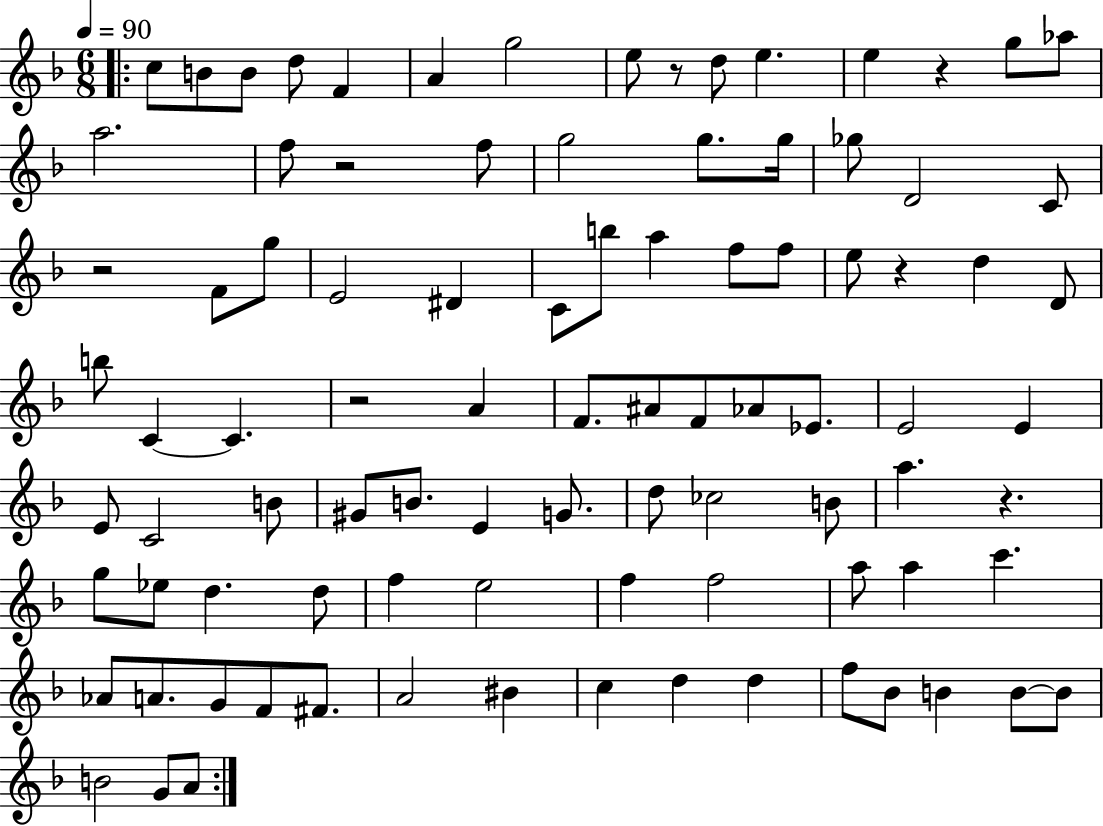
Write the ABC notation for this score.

X:1
T:
M:6/8
L:1/8
Q:1/4=90
K:F
|: c =B =B d F2 | A2 g4 | e z d e3 | e2 z2 g _a |
a6 | f z4 f | g4 g3/2 g/2 | _g D4 C |
z4 F g | E4 ^D2 | C =b a2 f f | e z2 d2 D |
=b C2- C3 | z4 A2 | F3/2 ^A F _A _E3/2 | E4 E2 |
E C4 =B | ^G =B3/2 E2 =G3/2 | d _c4 =B | a3 z3 |
g _e d3 d | f2 e4 | f2 f4 | a a2 c'3 |
_A =A3/2 G F ^F3/2 | A4 ^B2 | c2 d2 d2 | f B =B2 =B- =B |
=B4 G A :|